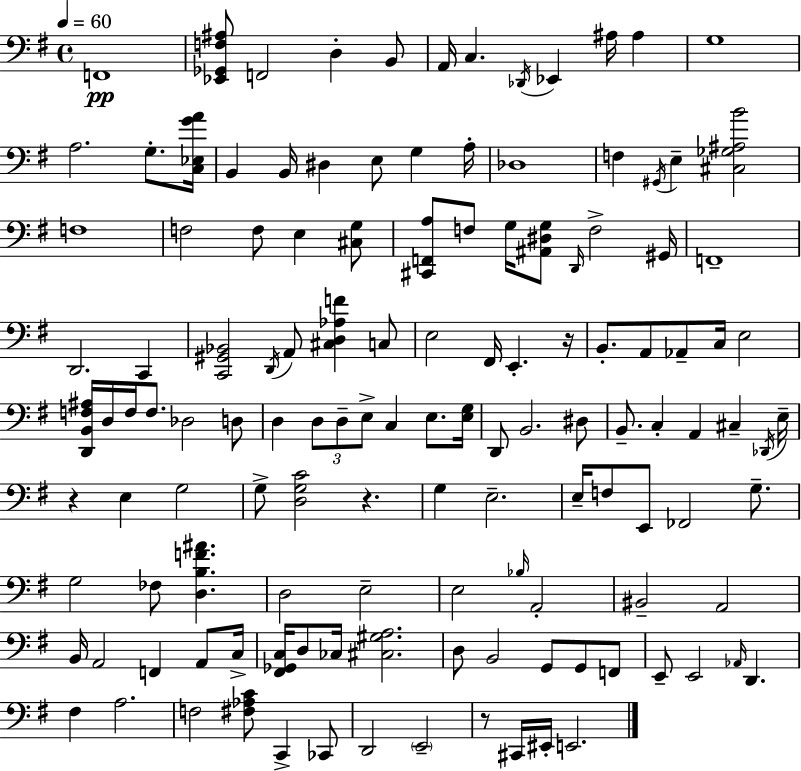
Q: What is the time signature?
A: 4/4